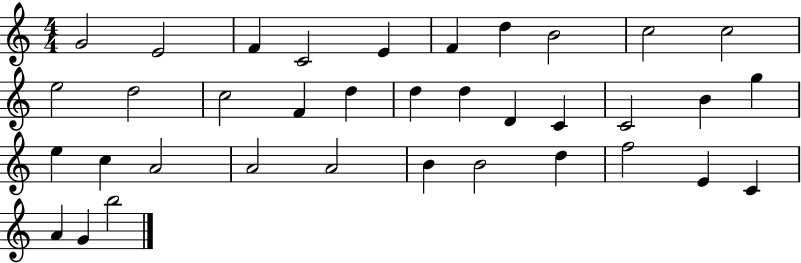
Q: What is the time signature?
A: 4/4